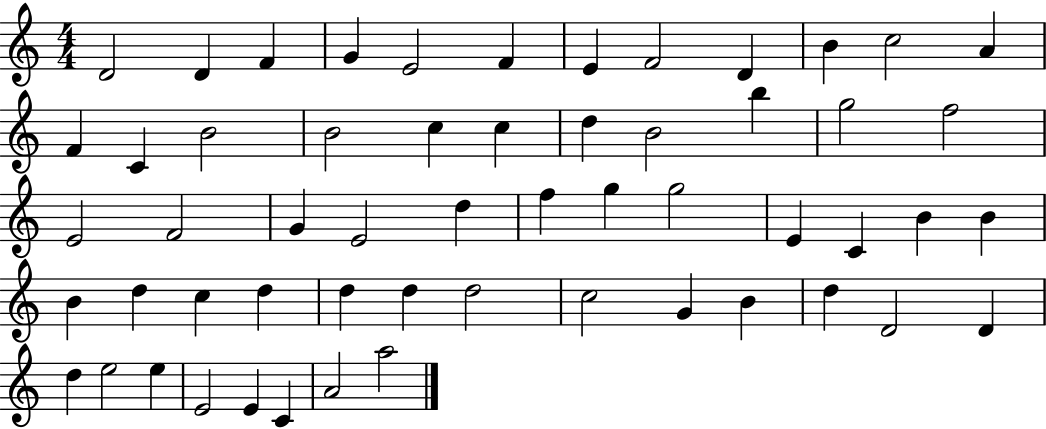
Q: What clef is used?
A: treble